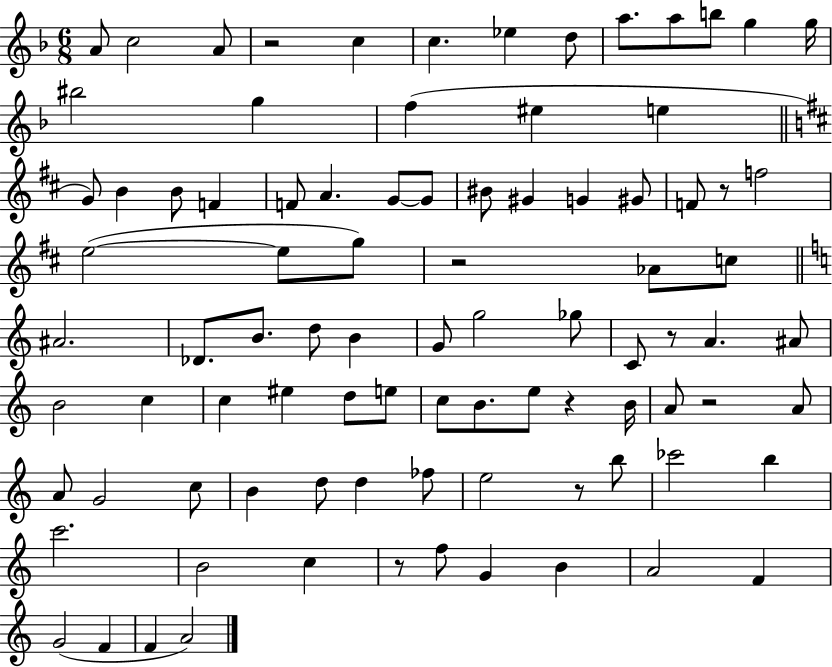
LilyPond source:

{
  \clef treble
  \numericTimeSignature
  \time 6/8
  \key f \major
  a'8 c''2 a'8 | r2 c''4 | c''4. ees''4 d''8 | a''8. a''8 b''8 g''4 g''16 | \break bis''2 g''4 | f''4( eis''4 e''4 | \bar "||" \break \key b \minor g'8) b'4 b'8 f'4 | f'8 a'4. g'8~ g'8 | bis'8 gis'4 g'4 gis'8 | f'8 r8 f''2 | \break e''2~( e''8 g''8) | r2 aes'8 c''8 | \bar "||" \break \key c \major ais'2. | des'8. b'8. d''8 b'4 | g'8 g''2 ges''8 | c'8 r8 a'4. ais'8 | \break b'2 c''4 | c''4 eis''4 d''8 e''8 | c''8 b'8. e''8 r4 b'16 | a'8 r2 a'8 | \break a'8 g'2 c''8 | b'4 d''8 d''4 fes''8 | e''2 r8 b''8 | ces'''2 b''4 | \break c'''2. | b'2 c''4 | r8 f''8 g'4 b'4 | a'2 f'4 | \break g'2( f'4 | f'4 a'2) | \bar "|."
}